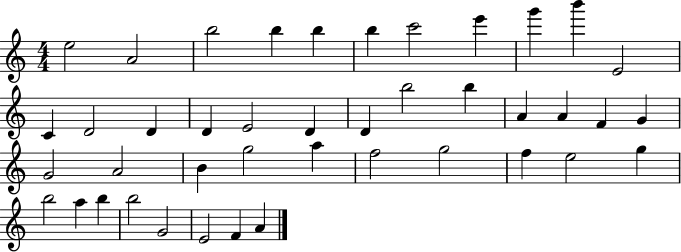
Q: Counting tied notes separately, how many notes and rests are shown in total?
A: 42